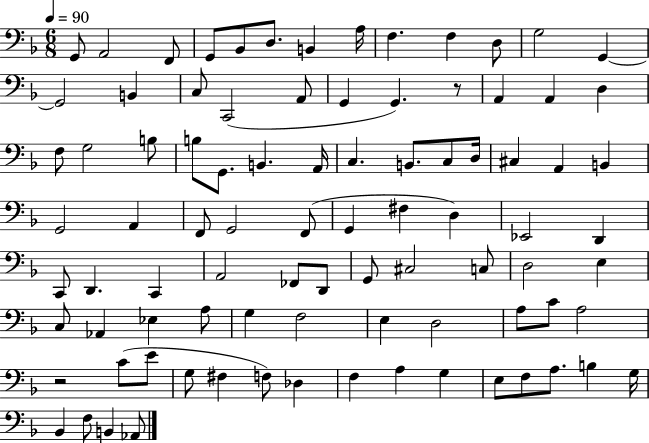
X:1
T:
M:6/8
L:1/8
Q:1/4=90
K:F clef=bass
G,, A,,4 F,, | G,, B,, D,3/2 =B,,2 A,/2 | F,3 F,2 D, | G,4 G,,2- |
G,,4 =B,,2 | C, (C,,4 A,, | G,,2 G,,3) z | A,,2 A,,2 D,2 |
F, G,4 =B, | =B, G,,3/2 =B,,3 A,,/2 | C,3 =B,,3/2 C, D,/2 | ^C,2 A,,2 =B,,2 |
G,,4 A,,2 | F,, G,,4 (F,, | G,,2 ^F,2 D,2) | _E,,4 D,,2 |
C,, D,,3 C,,2 | A,,4 _F,, D,, | G,, ^C,4 =C, | D,4 E,2 |
C, _A,,2 _E,2 =A, | G,2 F,4 | E,2 D,4 | A, C A,4 |
z4 (C E | G, ^F,2 =F,) _D,2 | F,2 A,2 G,2 | E, F, A,3/2 =B,2 G,/2 |
B,,2 F, =B,,2 _A,, |]